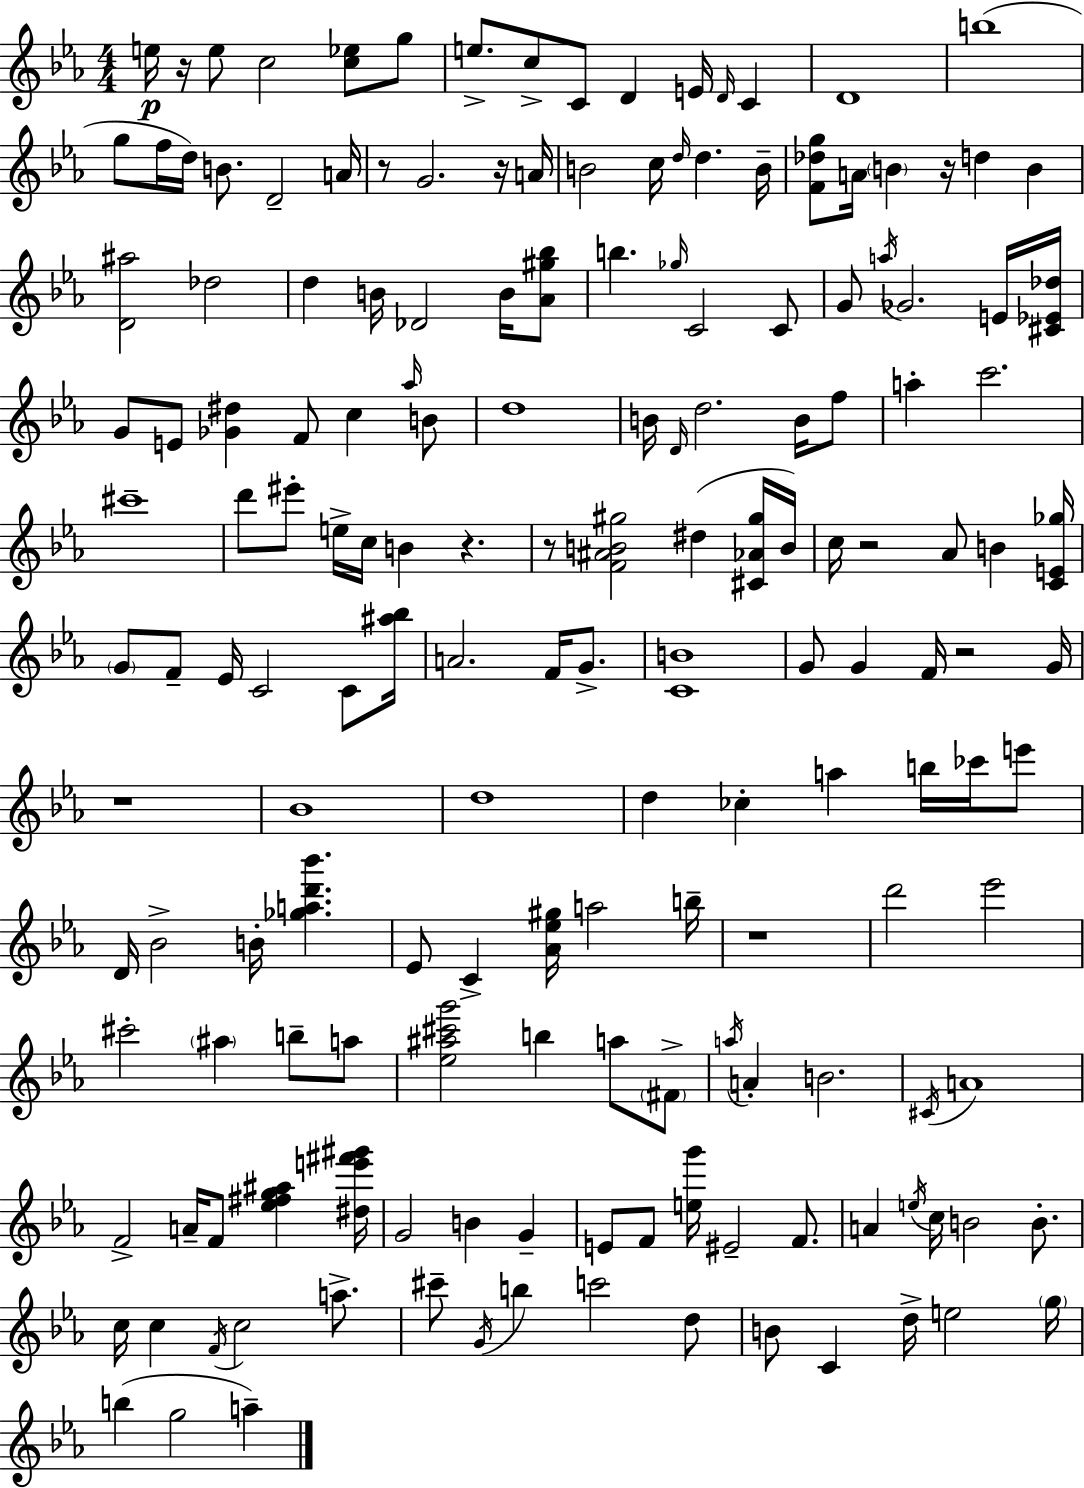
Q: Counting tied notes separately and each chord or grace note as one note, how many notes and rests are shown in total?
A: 169